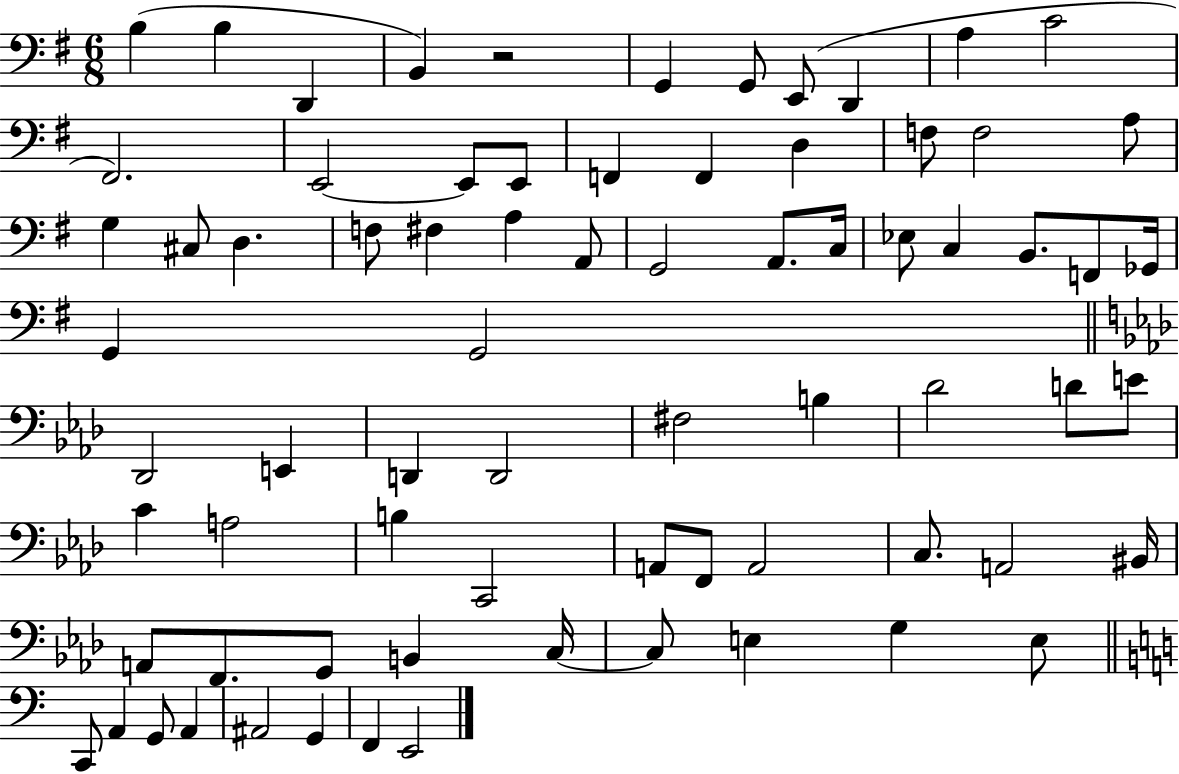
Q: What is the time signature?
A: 6/8